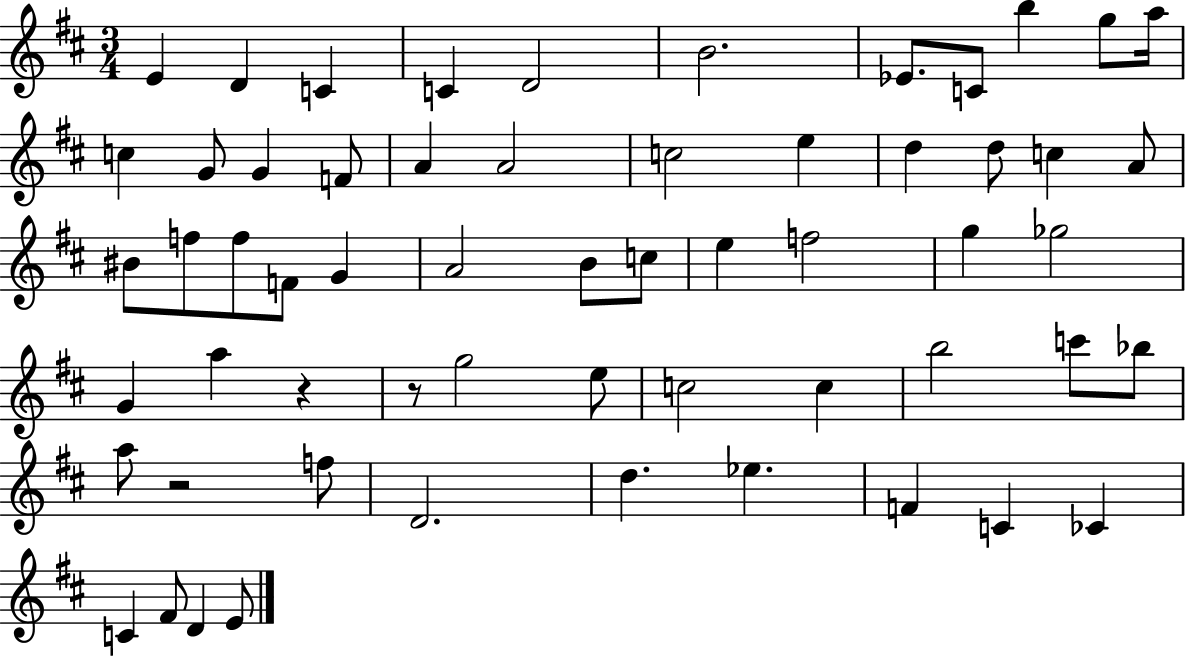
{
  \clef treble
  \numericTimeSignature
  \time 3/4
  \key d \major
  e'4 d'4 c'4 | c'4 d'2 | b'2. | ees'8. c'8 b''4 g''8 a''16 | \break c''4 g'8 g'4 f'8 | a'4 a'2 | c''2 e''4 | d''4 d''8 c''4 a'8 | \break bis'8 f''8 f''8 f'8 g'4 | a'2 b'8 c''8 | e''4 f''2 | g''4 ges''2 | \break g'4 a''4 r4 | r8 g''2 e''8 | c''2 c''4 | b''2 c'''8 bes''8 | \break a''8 r2 f''8 | d'2. | d''4. ees''4. | f'4 c'4 ces'4 | \break c'4 fis'8 d'4 e'8 | \bar "|."
}